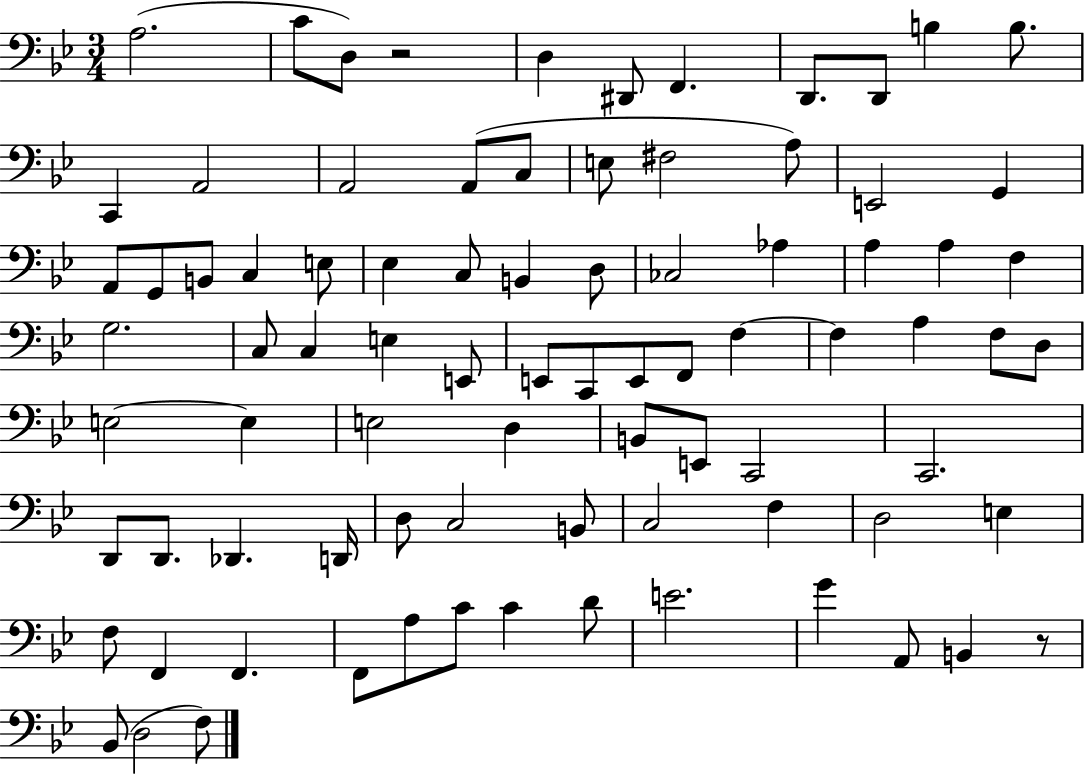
X:1
T:
M:3/4
L:1/8
K:Bb clef=bass
(A,6 | C D,) z4 | D,2 ^D,, F,,3 | D,,3/2 D,, =B,2 =B,3/2 |
C,,2 A,,4 | A,,4 (A,, C, | =E, ^F,4 A,) | =E,,4 G,,2 |
A,, G,, =B,, C,2 =E, | E,2 C, =B,,2 D, | _C,4 _A,2 | A,2 A,2 F,2 |
G,6 | C, C,2 =E,2 =E,, | =E,, C,, =E,, F,, F,2- | F,2 A,2 F, D, |
=E,4- =E,2 | =E,4 D,2 | =B,, =E,, C,,4 | C,,6 |
D,, D,,3/2 _D,,3 =D,,/2 | D, C,4 =B,, | C,4 F,2 | D,4 =E,2 |
F, F,,2 F,,3 | F,, A, C C2 D | =E6 | G2 A,, =B,,2 z |
(B,, D,4 F,) |]